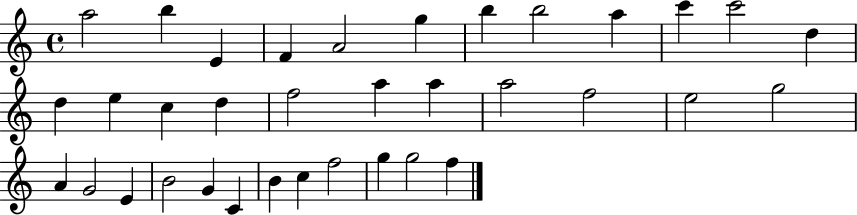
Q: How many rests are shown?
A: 0